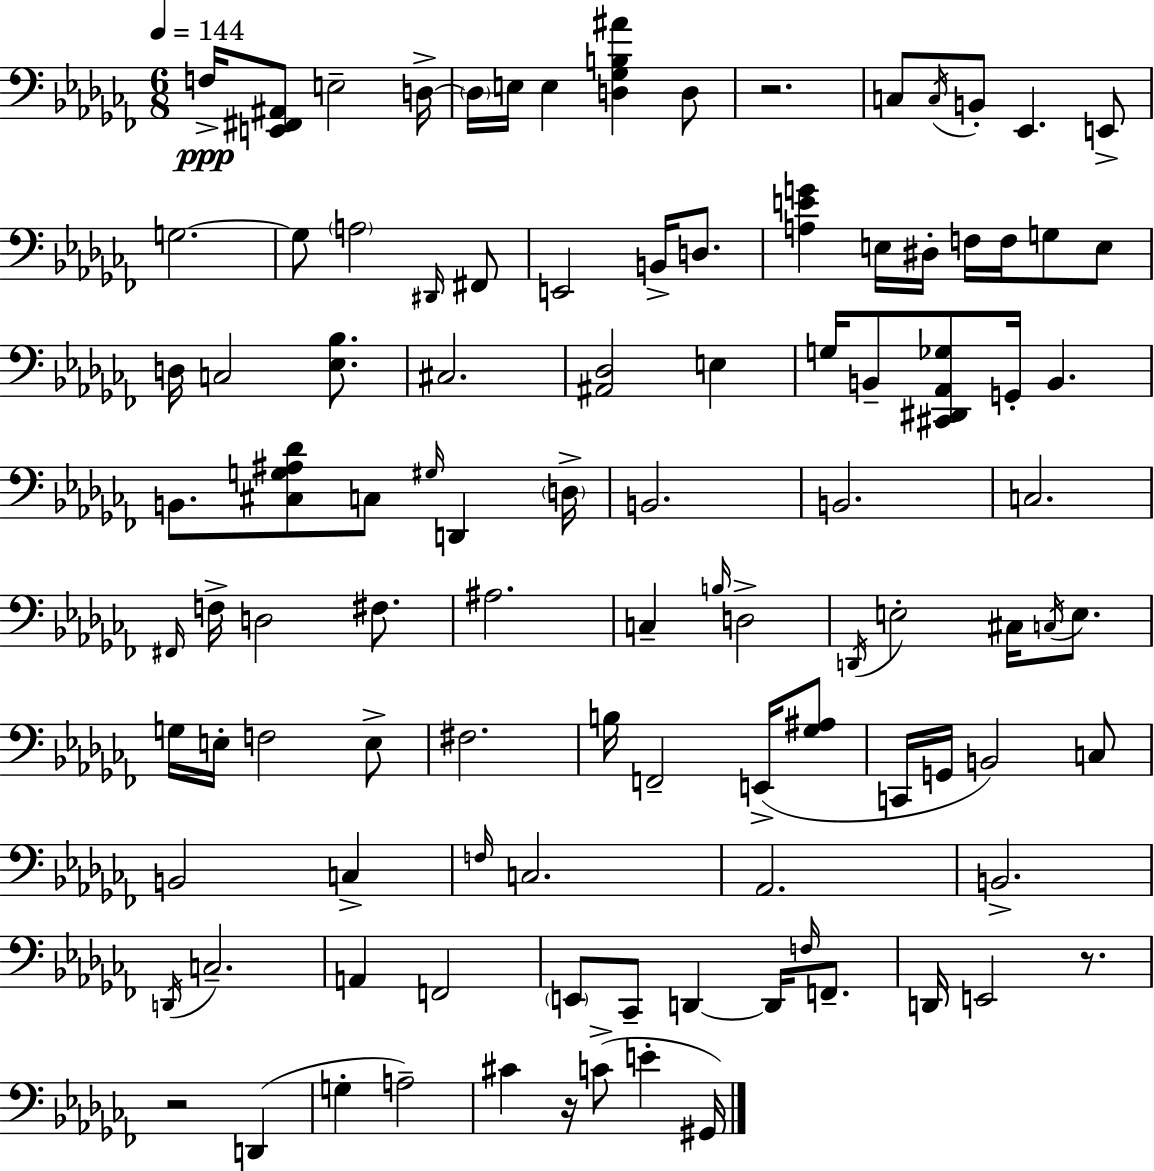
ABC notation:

X:1
T:
M:6/8
L:1/8
Q:1/4=144
K:Abm clef=bass
!ppp!!accent!=F,/2 [=E,,^F,,^A,,] !tenuto!=E,4 !accent!=D,/2- | =D,/2 =E,/2 =E,2 [=D,G,=B,^A]2 =D, | z6 | =C, {/=C,/2} .=B,, E,,3 !accent!=E,, |
=G,6- | =G, =A,4 {^D,,/2} ^F,, | =E,,4 !accent!=B,,/2 =D,3/2 | [=A,=E=G]2 =E,/2 .^D,/2 =F,/2 =F,/2 =G, =E, |
=D,/2 =C,4 [E,B,]3/2 | ^C,6 | [^A,,D,]4 =E,2 | =G,/2 !tenuto!=B,, [^C,,^D,,A,,_G,] .=G,,/2 =B,,3 |
=B,,3/2 [^C,=G,^A,D] =C, {^G,/2} =D,,2 !accent!=D,/2 | =B,,6 | =B,,6 | =C,6 |
{^F,,/2} !accent!=F,/2 =D,4 ^F,3/2 | ^A,6 | !tenuto!=C,2 {=B,/2} !accent!=D,4 | {/=D,,/2} .=E,4 ^C,/2 {/=C,/2} =E,3/2 |
=G,/2 .=E,/2 =F,4 !accent!=E, | ^F,6 | =B,/2 !tenuto!=F,,4 (!accent!=E,,/2 [G,^A,] | =C,,/2 =G,,/2 =B,,4) =C, |
=B,,4 !accent!=C,2 | {=F,/2} =C,6 | A,,6 | !accent!=B,,6 |
{/=D,,/2} !tenuto!=C,6 | =A,,2 =F,,4 | =E,, !tenuto!C,, =D,,2- =D,,/2 {=F,/2} !tenuto!=F,,3/2 | =D,,/2 =E,,4 z3/2 |
z4 (=D,,2 | .=G,2 !tenuto!=A,4) | ^C2 z/2 (!accent!=C .=E2 ^G,,/2) |]